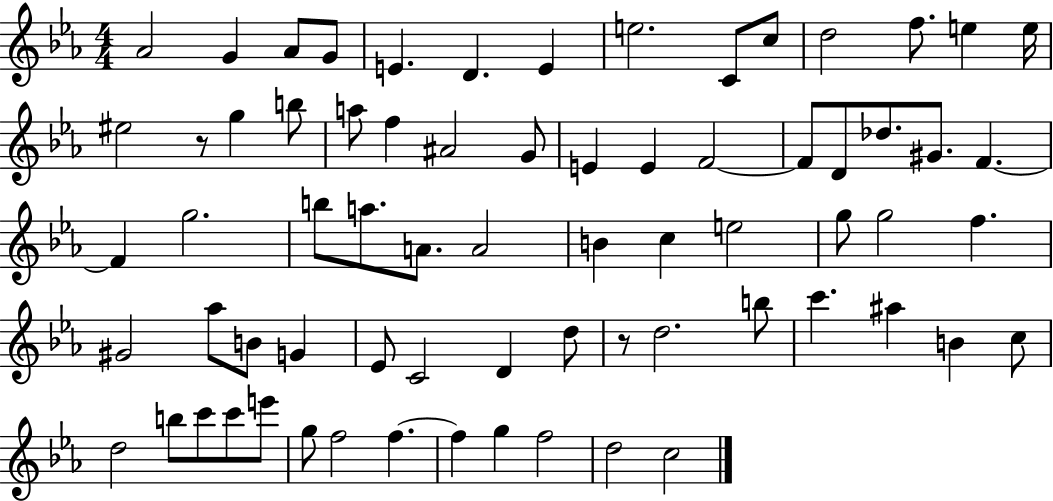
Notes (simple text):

Ab4/h G4/q Ab4/e G4/e E4/q. D4/q. E4/q E5/h. C4/e C5/e D5/h F5/e. E5/q E5/s E#5/h R/e G5/q B5/e A5/e F5/q A#4/h G4/e E4/q E4/q F4/h F4/e D4/e Db5/e. G#4/e. F4/q. F4/q G5/h. B5/e A5/e. A4/e. A4/h B4/q C5/q E5/h G5/e G5/h F5/q. G#4/h Ab5/e B4/e G4/q Eb4/e C4/h D4/q D5/e R/e D5/h. B5/e C6/q. A#5/q B4/q C5/e D5/h B5/e C6/e C6/e E6/e G5/e F5/h F5/q. F5/q G5/q F5/h D5/h C5/h